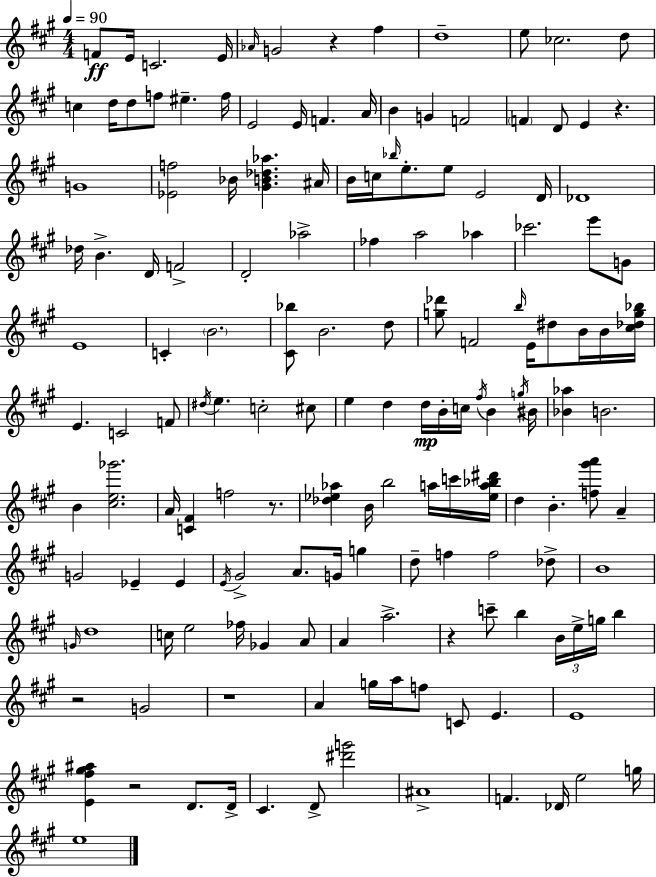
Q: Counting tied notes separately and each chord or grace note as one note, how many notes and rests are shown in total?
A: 154